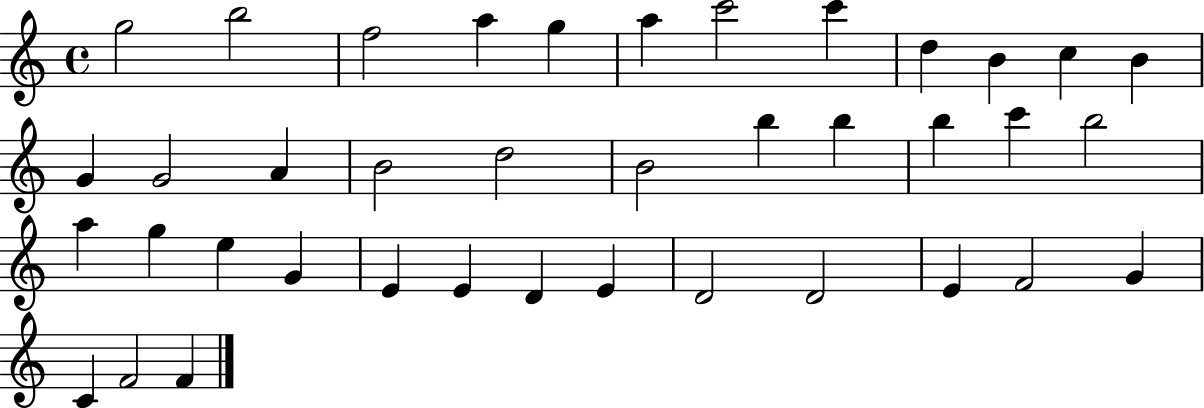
X:1
T:
M:C
L:1/8
K:C
g4 b4 | f4 a2 g2 | a2 c'4 c'2 | d2 B2 c2 B2 |
G2 G4 A2 | B4 d4 | B4 b2 b2 | b2 c'2 b4 |
a2 g2 e2 G2 | E2 E2 D2 E2 | D4 D4 | E2 F4 G2 |
C2 F4 F2 |]